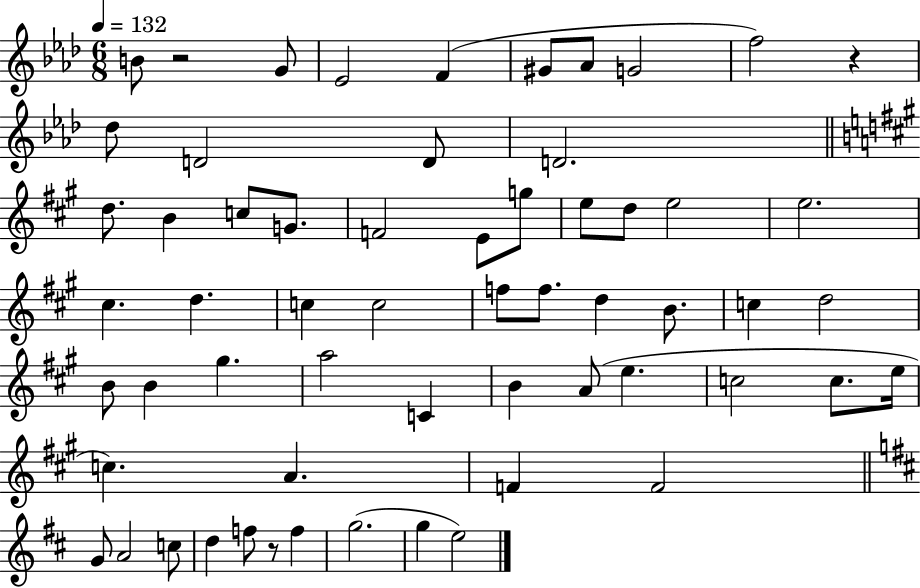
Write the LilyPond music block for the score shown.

{
  \clef treble
  \numericTimeSignature
  \time 6/8
  \key aes \major
  \tempo 4 = 132
  b'8 r2 g'8 | ees'2 f'4( | gis'8 aes'8 g'2 | f''2) r4 | \break des''8 d'2 d'8 | d'2. | \bar "||" \break \key a \major d''8. b'4 c''8 g'8. | f'2 e'8 g''8 | e''8 d''8 e''2 | e''2. | \break cis''4. d''4. | c''4 c''2 | f''8 f''8. d''4 b'8. | c''4 d''2 | \break b'8 b'4 gis''4. | a''2 c'4 | b'4 a'8( e''4. | c''2 c''8. e''16 | \break c''4.) a'4. | f'4 f'2 | \bar "||" \break \key d \major g'8 a'2 c''8 | d''4 f''8 r8 f''4 | g''2.( | g''4 e''2) | \break \bar "|."
}